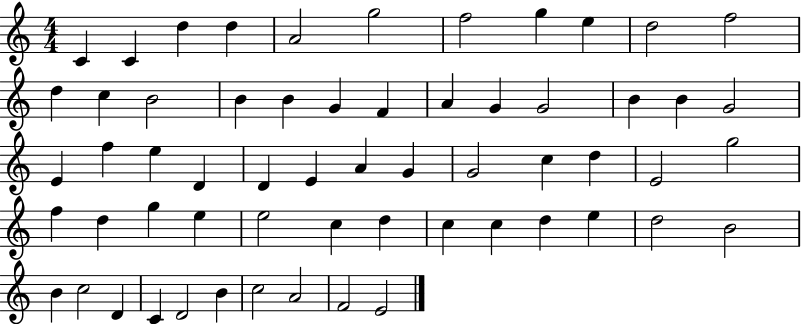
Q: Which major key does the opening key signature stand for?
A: C major